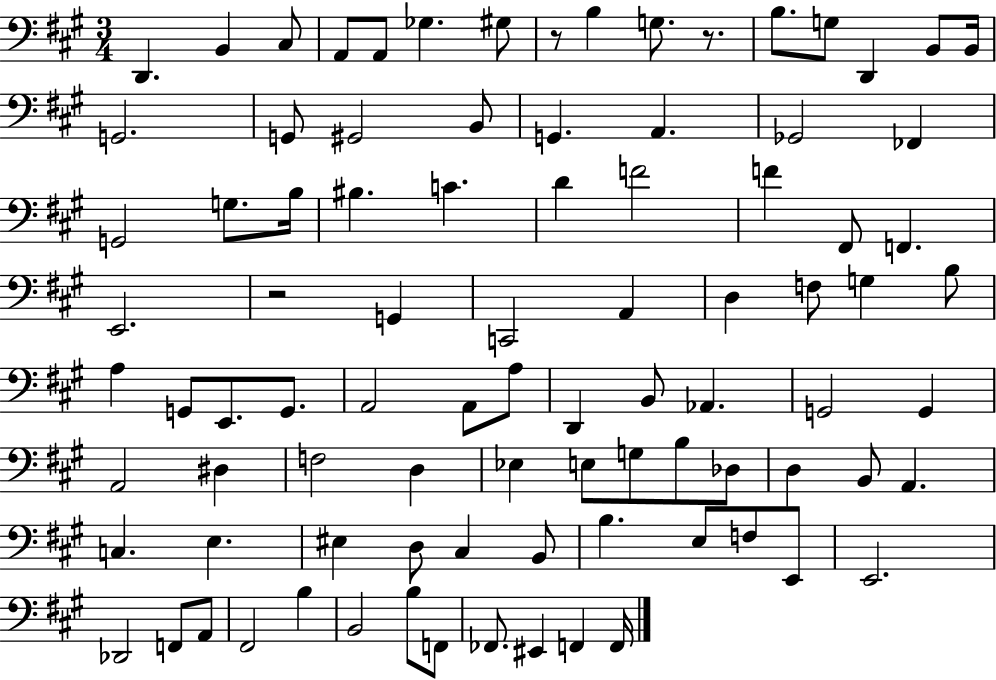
X:1
T:
M:3/4
L:1/8
K:A clef=bass
D,,3 B,,2 C, | A,, A,, _G,3 ^G, | z B,2 =G,3/2 z3/2 | B,3/2 =G, D,,2 B,, B,,/2 |
=G,,6 | =G,, ^G,,4 B,, | =G,,3 A,,3 | _G,,4 _F,,2 |
=G,,4 =G,3/2 B,/2 | ^B,3 =C3 | D2 =F4 | =F2 ^F,, =F,,3 |
E,,6 | z4 =G,,2 | =C,,4 A,,2 | D,2 =F, =G,2 B, |
A,2 =G,, E,,3/2 =G,,3/2 | A,,4 A,, A, | D,,2 B,, _A,,3 | =G,,4 =G,,2 |
A,,4 ^D,2 | =F,4 D,2 | _E,2 =E, =G, B, _D, | D,2 B,, A,,3 |
=C,3 E,3 | ^E,2 D, C,2 B,, | B,3 E, =F, E,, | E,,6 |
_D,,4 =F,, A,, | F,,4 B,2 | B,,4 B, =F,, | _F,,3/2 ^E,,2 =F,,2 =F,,/2 |]